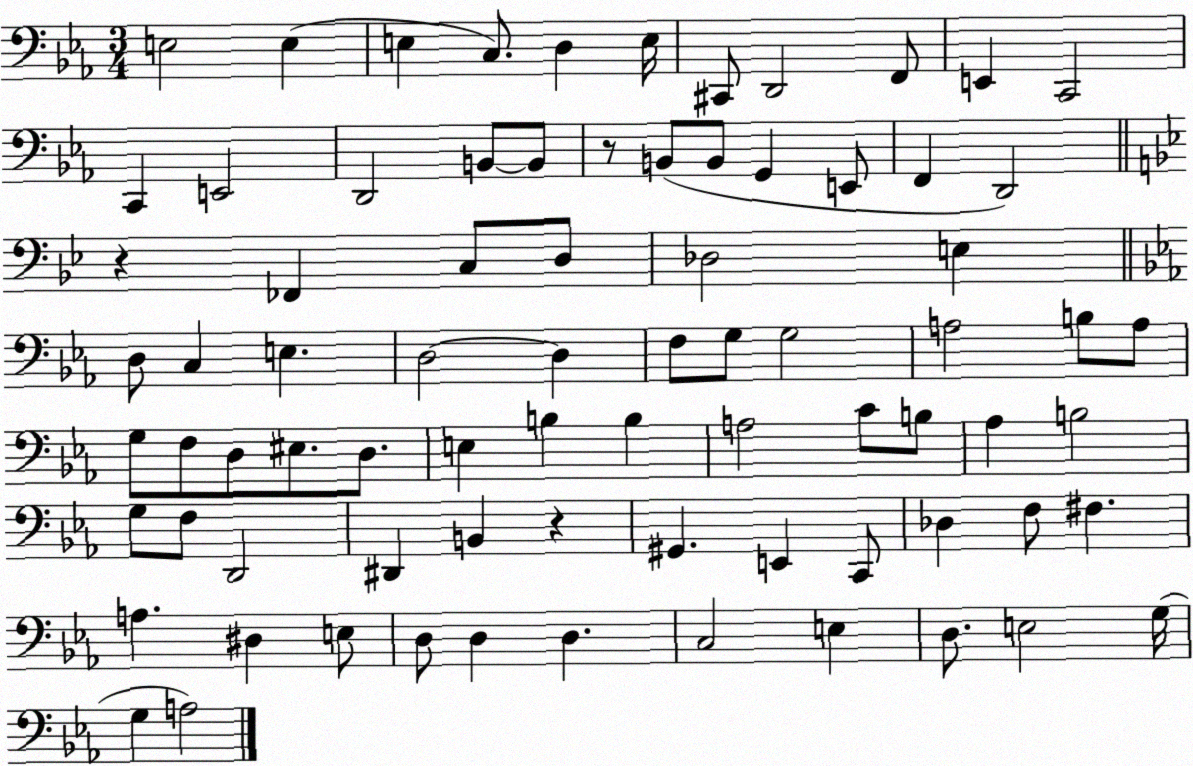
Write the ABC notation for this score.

X:1
T:
M:3/4
L:1/8
K:Eb clef=bass
=E,4 (=E,2 | =E,2 C,3/2) D,2 =E,/2 | ^C,, D,,4 F,, | =E,,2 C,,4 |
C,,2 =E,,4 | D,,4 =B,,- =B,, | z (=B,, =B,, G,,2 =E,, | F,,2 D,,4) ||
K:Gm clef=bass
z2 _F,,2 C, D, | _D,4 =E,2 ||
K:Eb clef=bass
D, C,2 =E,3 | D,4- D,2 | F, G, G,4 | =A,4 =B, =A, |
G, F, D, ^E,3/2 D,3/2 | =E,2 =B,2 =B,2 | =A,4 C =B, | A,2 =B,4 |
G, F, D,,4 | ^D,,2 =B,,2 z2 | ^G,,3 =E,,2 C,, | _D,2 F, ^F,3 |
=A,3 ^D,2 =E, | D, D,2 D,3 | C,4 =E,2 | D,3/2 =E,4 (G,/2 |
G,2 =A,4) |]